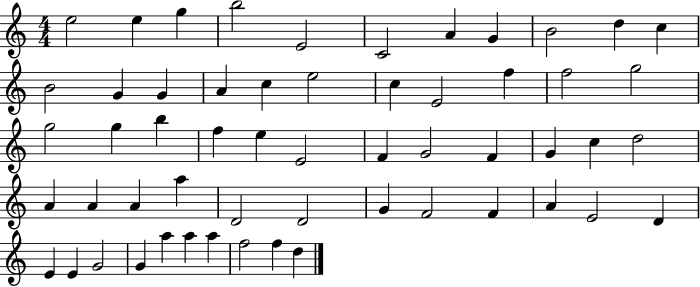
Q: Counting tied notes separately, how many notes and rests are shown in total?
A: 56